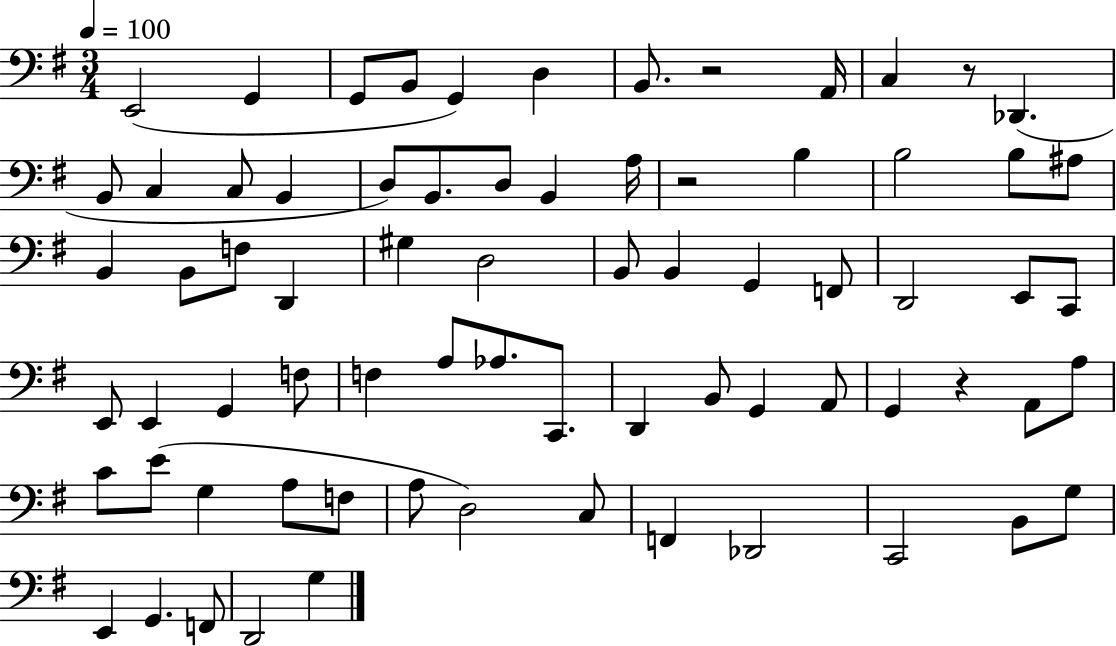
X:1
T:
M:3/4
L:1/8
Q:1/4=100
K:G clef=bass
(E,,4 G,,2 | G,, B,, G,,2) D,2 | B,,3/2 z4 A,,/2 | C,2 z (_D,,3 |
B,, C,2 C, B,,2 | D,) B,,3/2 D, B,,2 A,/2 | z4 B,2 | B,4 B, ^A, |
B,,2 B,, =F, D,,2 | ^G,2 D,4 | B,, B,,2 G,,2 =F,, | D,,4 E,, C,, |
E,, E,,2 G,,2 =F, | =F,2 A, _A,3/2 C,,3/2 | D,,2 B,, G,,2 A,, | G,,2 z2 A,, A, |
C (E G,2 A, =F, | A, D,4) C, | =F,,2 _D,,4 | C,,4 B,, G, |
E,,2 G,,3 =F,, | D,,4 G,2 |]